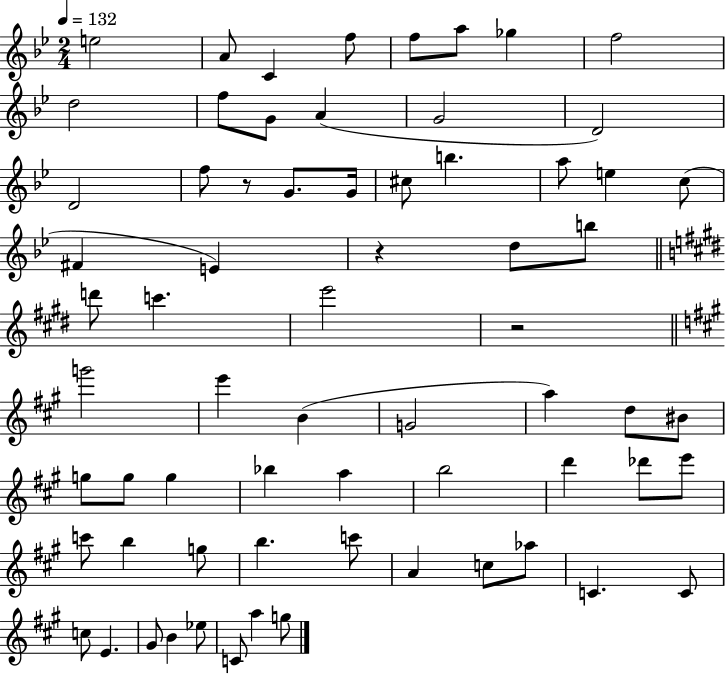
{
  \clef treble
  \numericTimeSignature
  \time 2/4
  \key bes \major
  \tempo 4 = 132
  e''2 | a'8 c'4 f''8 | f''8 a''8 ges''4 | f''2 | \break d''2 | f''8 g'8 a'4( | g'2 | d'2) | \break d'2 | f''8 r8 g'8. g'16 | cis''8 b''4. | a''8 e''4 c''8( | \break fis'4 e'4) | r4 d''8 b''8 | \bar "||" \break \key e \major d'''8 c'''4. | e'''2 | r2 | \bar "||" \break \key a \major g'''2 | e'''4 b'4( | g'2 | a''4) d''8 bis'8 | \break g''8 g''8 g''4 | bes''4 a''4 | b''2 | d'''4 des'''8 e'''8 | \break c'''8 b''4 g''8 | b''4. c'''8 | a'4 c''8 aes''8 | c'4. c'8 | \break c''8 e'4. | gis'8 b'4 ees''8 | c'8 a''4 g''8 | \bar "|."
}